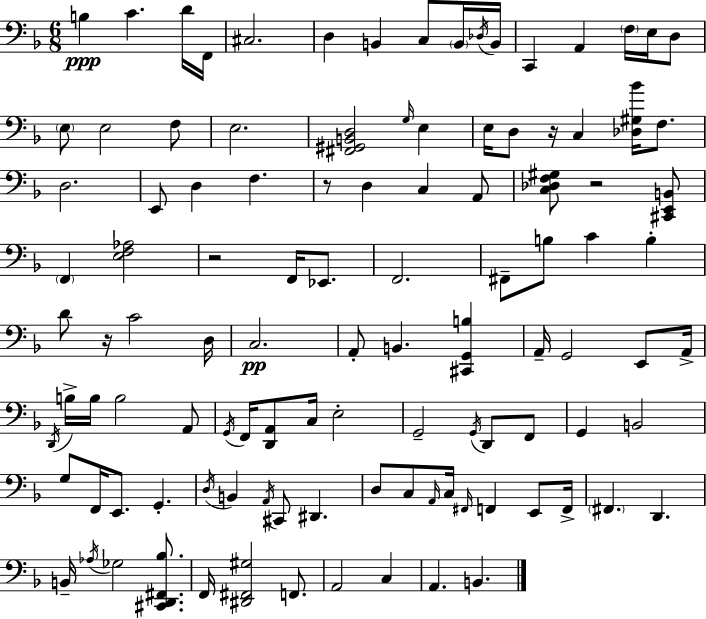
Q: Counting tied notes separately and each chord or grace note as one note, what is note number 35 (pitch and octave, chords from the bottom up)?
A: A2